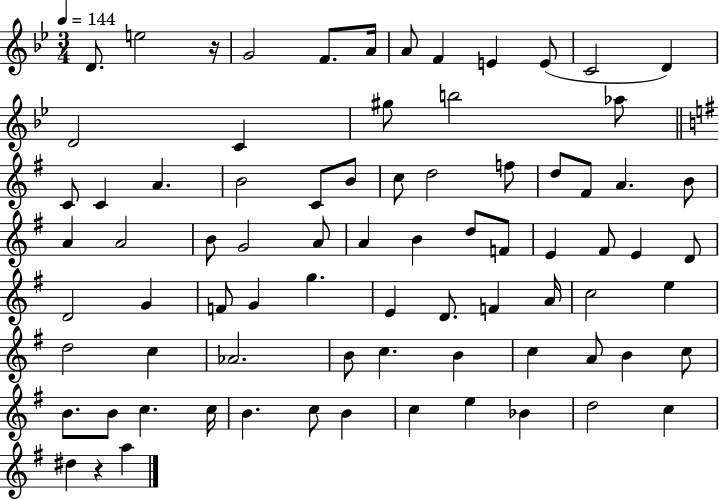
{
  \clef treble
  \numericTimeSignature
  \time 3/4
  \key bes \major
  \tempo 4 = 144
  d'8. e''2 r16 | g'2 f'8. a'16 | a'8 f'4 e'4 e'8( | c'2 d'4) | \break d'2 c'4 | gis''8 b''2 aes''8 | \bar "||" \break \key e \minor c'8 c'4 a'4. | b'2 c'8 b'8 | c''8 d''2 f''8 | d''8 fis'8 a'4. b'8 | \break a'4 a'2 | b'8 g'2 a'8 | a'4 b'4 d''8 f'8 | e'4 fis'8 e'4 d'8 | \break d'2 g'4 | f'8 g'4 g''4. | e'4 d'8. f'4 a'16 | c''2 e''4 | \break d''2 c''4 | aes'2. | b'8 c''4. b'4 | c''4 a'8 b'4 c''8 | \break b'8. b'8 c''4. c''16 | b'4. c''8 b'4 | c''4 e''4 bes'4 | d''2 c''4 | \break dis''4 r4 a''4 | \bar "|."
}